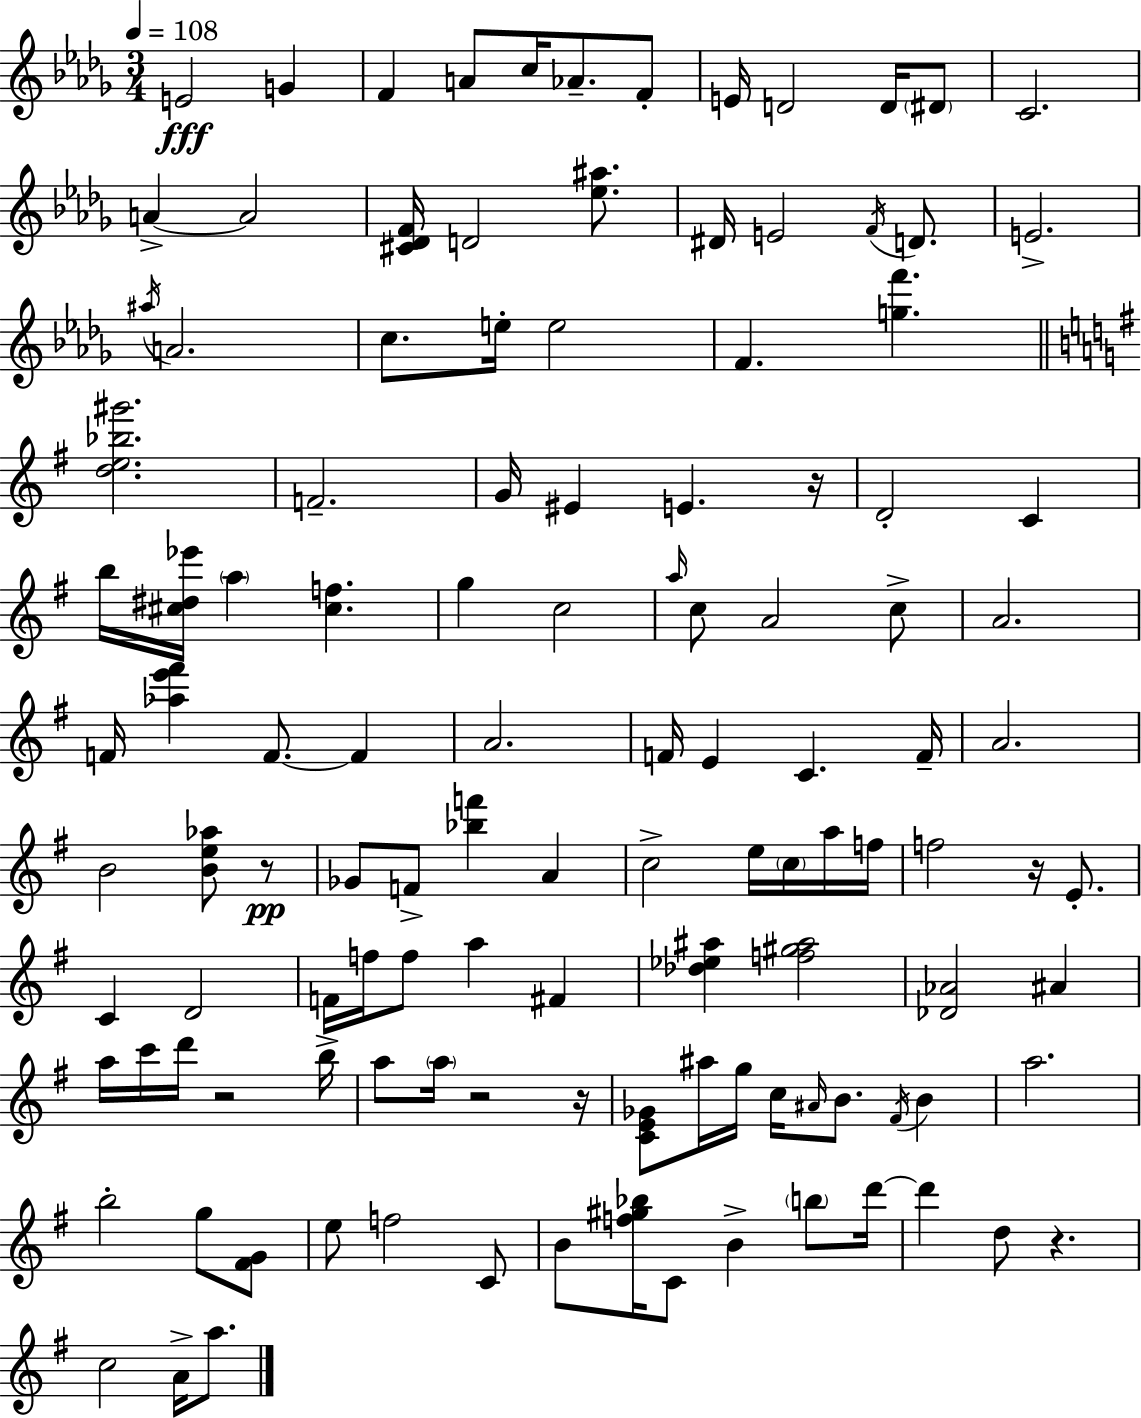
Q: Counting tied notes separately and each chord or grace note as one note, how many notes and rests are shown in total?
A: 120